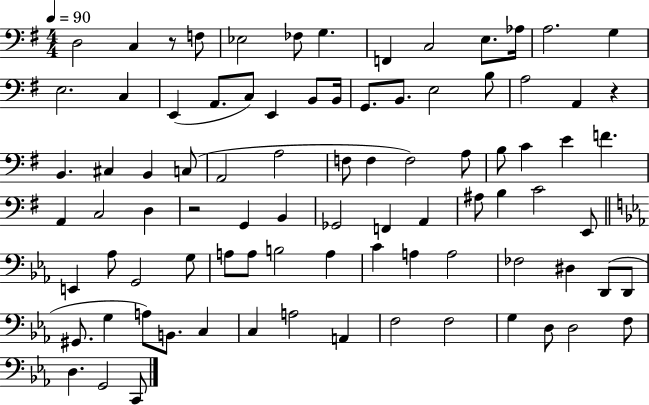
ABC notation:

X:1
T:
M:4/4
L:1/8
Q:1/4=90
K:G clef=bass
D,4 C,2 z =F, | _E,4 _F, G,3 | =F,,2 C,4 E,3/2 _A,/2 | A,6 G,2 |
E,6 C,2 | (E,,2 A,,3/2 C,) E,,2 B,, B,,/2 | G,,3/2 B,,3/2 E,4 B, | A,4 A,,2 z2 |
B,,3 ^C,2 B,,2 (=C, | A,,4 A,4 | =F, =F,2 =F,4) A, | B, C2 E2 =F3 |
A,,2 C,4 D,2 | z4 G,,2 B,,2 | _G,,4 =F,,2 A,,2 | ^A, B,2 C4 E,, ||
K:Eb clef=bass
=E,,2 A, G,,4 G, | =A, =A, =B,4 =A,2 | C2 =A,2 =A,4 | _F,4 ^D,2 (=D,, =D,, |
^G,,3/2 =G,2 =A,) =B,,3/2 C,2 | C,2 =A,4 =A,,2 | F,4 F,4 | G,2 D, D,4 F, |
D,3 G,,4 C,, |]